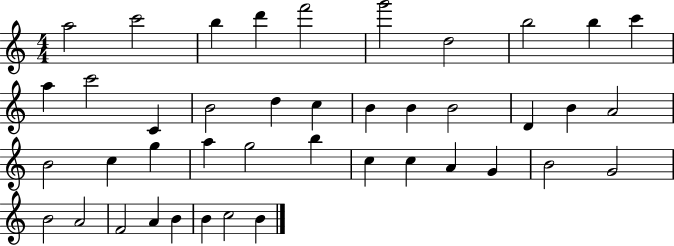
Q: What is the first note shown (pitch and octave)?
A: A5